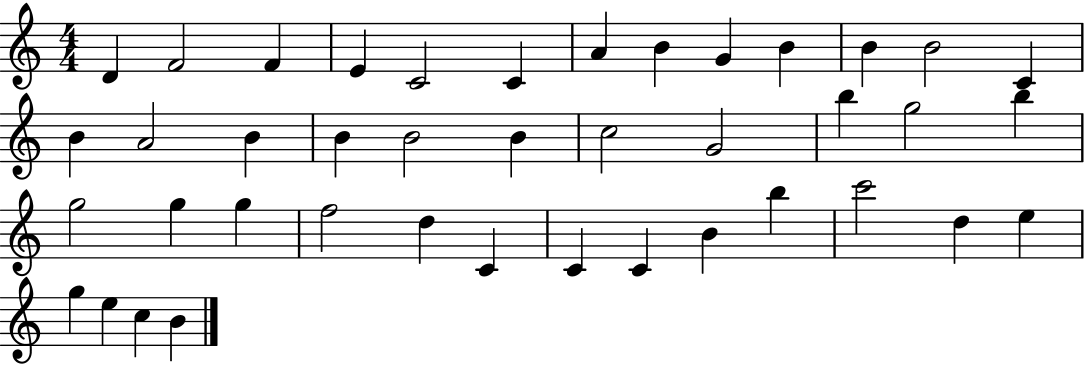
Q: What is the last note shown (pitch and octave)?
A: B4